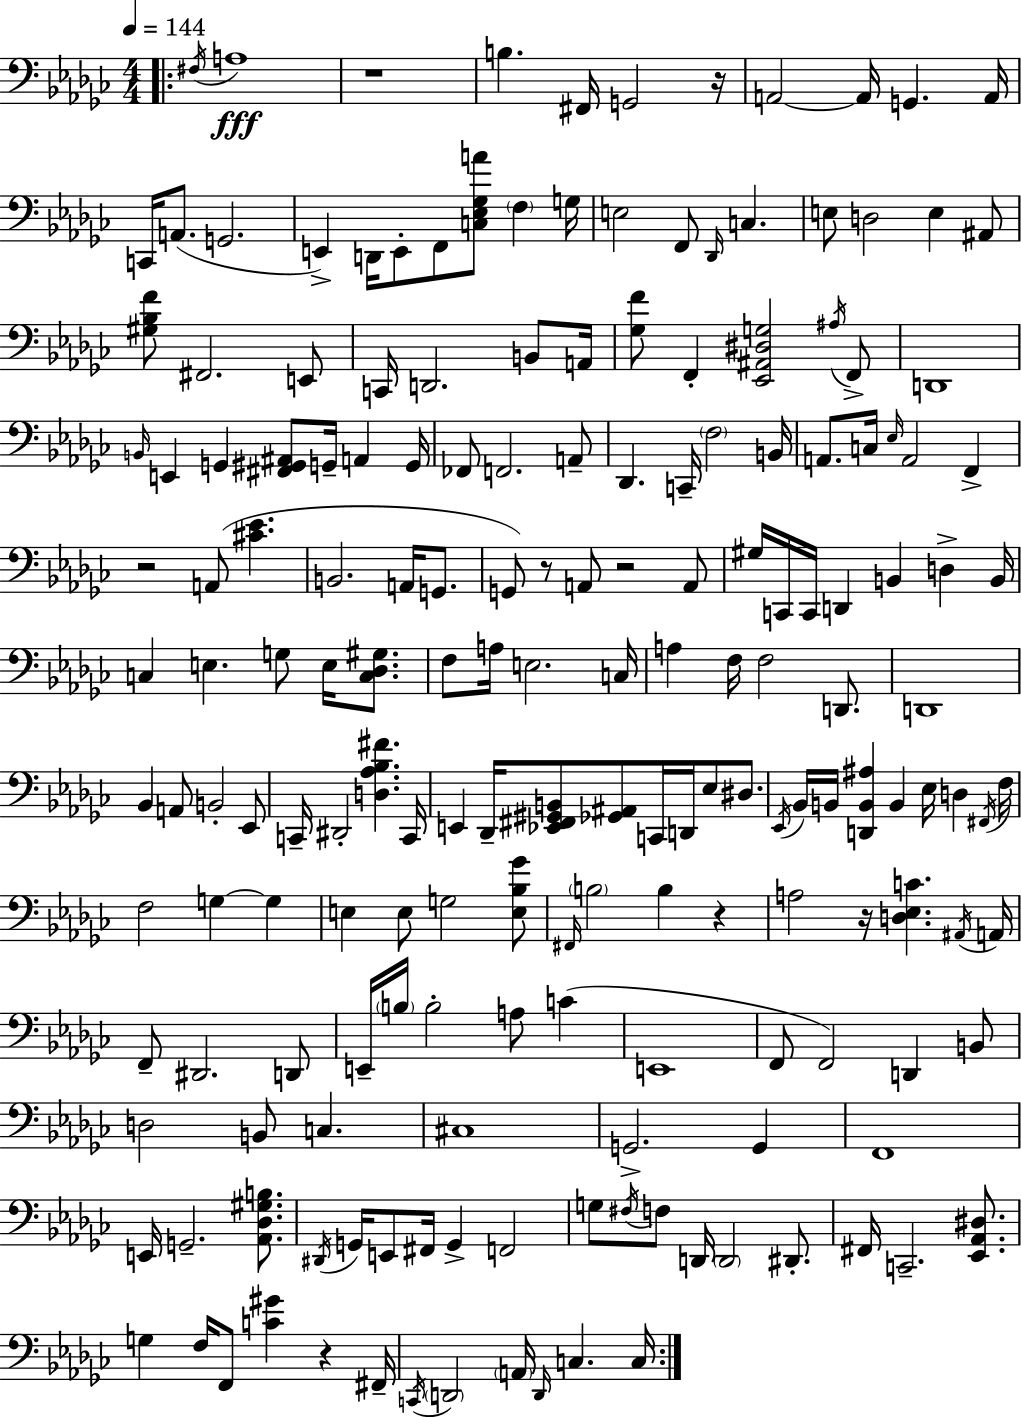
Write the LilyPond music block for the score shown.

{
  \clef bass
  \numericTimeSignature
  \time 4/4
  \key ees \minor
  \tempo 4 = 144
  \repeat volta 2 { \bar ".|:" \acciaccatura { fis16 }\fff a1 | r1 | b4. fis,16 g,2 r16 | a,2~ a,16 g,4. a,16 | \break c,16 a,8.( g,2. | e,4->) d,16 e,8-. f,8 <c ees ges a'>8 \parenthesize f4 g16 | e2 f,8 \grace { des,16 } c4. | e8 d2 e4 ais,8 | \break <gis bes f'>8 fis,2. e,8 | c,16 d,2. b,8 a,16 | <ges f'>8 f,4-. <ees, ais, dis g>2 \acciaccatura { ais16 } f,8-> | d,1 | \break \grace { b,16 } e,4 g,4 <fis, gis, ais,>8 g,16-- a,4 g,16 | fes,8 f,2. a,8-- | des,4. c,16-- \parenthesize f2 b,16 | a,8. c16 \grace { ees16 } a,2 f,4-> | \break r2 a,8( <cis' ees'>4. | b,2. a,16 g,8. | g,8) r8 a,8 r2 a,8 | gis16 c,16 c,16 d,4 b,4 d4-> b,16 | \break c4 e4. g8 e16 <c des gis>8. | f8 a16 e2. c16 | a4 f16 f2 d,8. | d,1 | \break bes,4 a,8 b,2-. ees,8 | c,16-- dis,2-. <d aes bes fis'>4. c,16 | e,4 des,16-- <ees, fis, gis, b,>8 <ges, ais,>8 c,16 d,16 ees8 dis8. | \acciaccatura { ees,16 } bes,16 b,16 <d, b, ais>4 b,4 ees16 d4 \acciaccatura { fis,16 } f16 | \break f2 g4~ g4 | e4 e8 g2 <e bes ges'>8 | \grace { fis,16 } \parenthesize b2 b4 r4 | a2 r16 <d ees c'>4. \acciaccatura { ais,16 } a,16 | \break f,8-- dis,2. d,8 | e,16-- \parenthesize b16 b2-. a8 c'4( | e,1 | f,8 f,2) d,4 b,8 | \break d2 b,8 c4. | cis1 | g,2.-> g,4 | f,1 | \break e,16 g,2.-- <aes, des gis b>8. | \acciaccatura { dis,16 } g,16 e,8 fis,16 g,4-> f,2 | g8 \acciaccatura { fis16 } f8 d,16 \parenthesize d,2 dis,8.-. | fis,16 c,2.-- <ees, aes, dis>8. | \break g4 f16 f,8 <c' gis'>4 r4 fis,16-- | \acciaccatura { c,16 } \parenthesize d,2 \parenthesize a,16 \grace { d,16 } c4. c16 | }
}